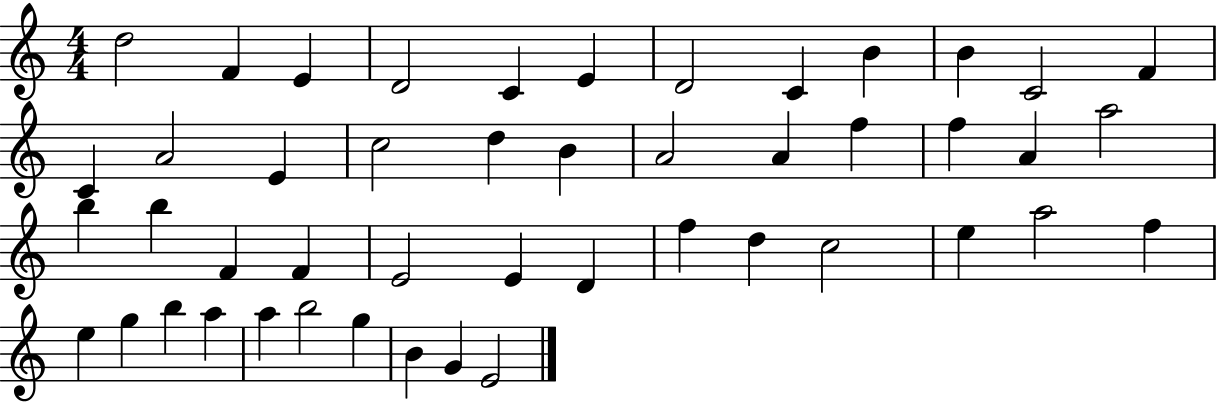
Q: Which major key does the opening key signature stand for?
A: C major